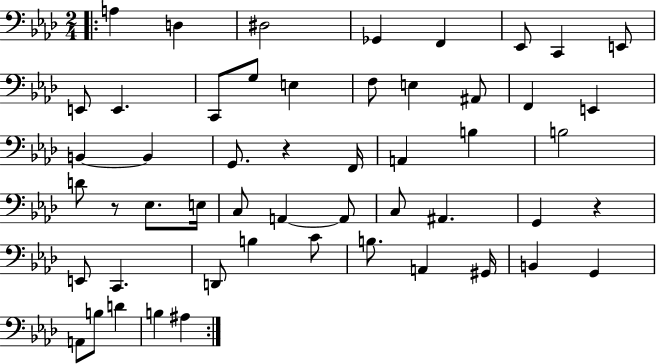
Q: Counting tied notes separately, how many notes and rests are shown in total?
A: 52